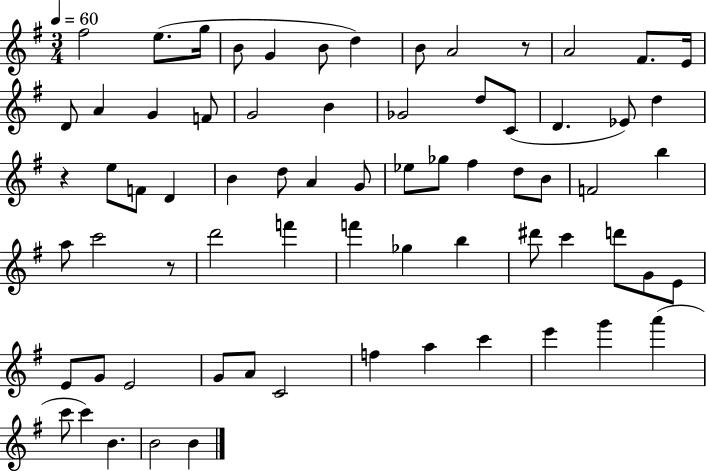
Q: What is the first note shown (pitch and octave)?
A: F#5